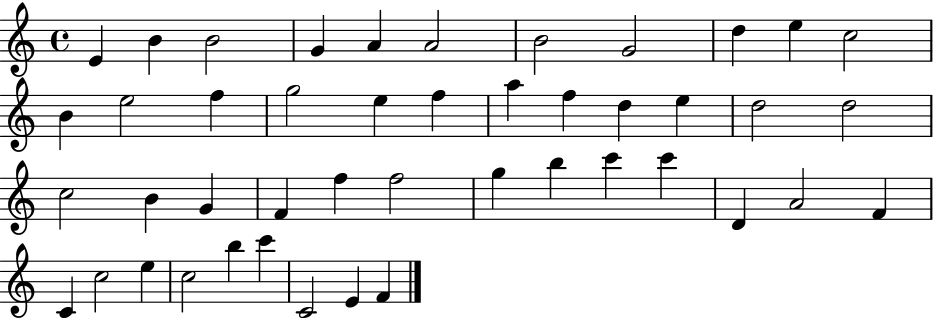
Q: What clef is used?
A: treble